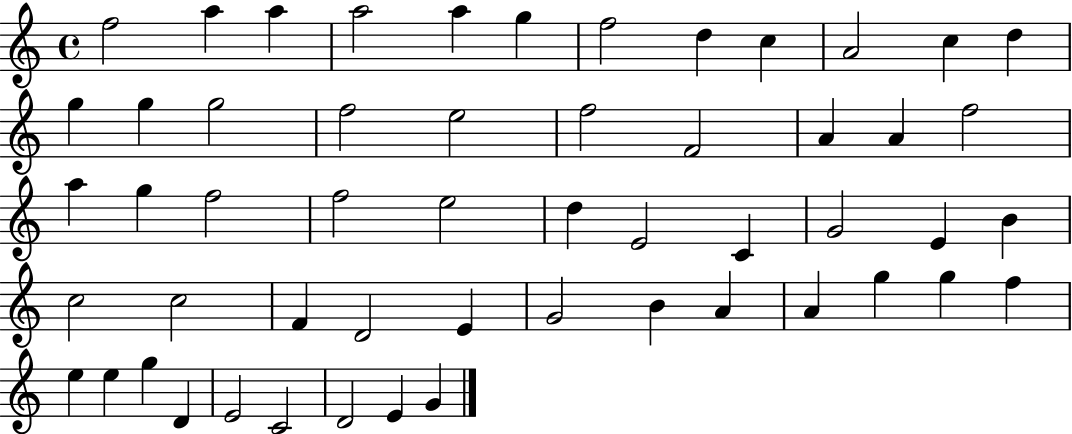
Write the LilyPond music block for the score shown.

{
  \clef treble
  \time 4/4
  \defaultTimeSignature
  \key c \major
  f''2 a''4 a''4 | a''2 a''4 g''4 | f''2 d''4 c''4 | a'2 c''4 d''4 | \break g''4 g''4 g''2 | f''2 e''2 | f''2 f'2 | a'4 a'4 f''2 | \break a''4 g''4 f''2 | f''2 e''2 | d''4 e'2 c'4 | g'2 e'4 b'4 | \break c''2 c''2 | f'4 d'2 e'4 | g'2 b'4 a'4 | a'4 g''4 g''4 f''4 | \break e''4 e''4 g''4 d'4 | e'2 c'2 | d'2 e'4 g'4 | \bar "|."
}